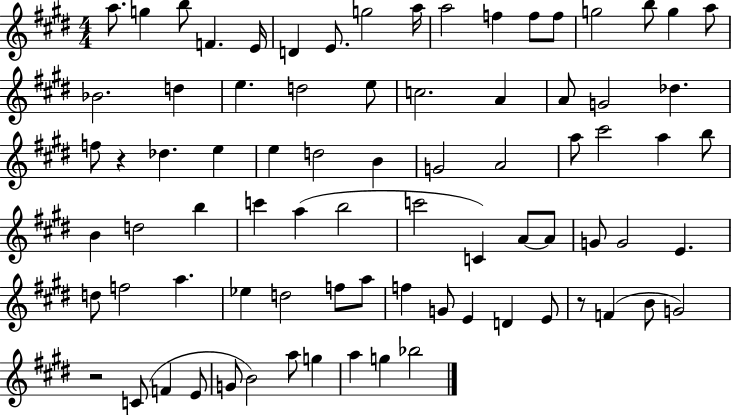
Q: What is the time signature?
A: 4/4